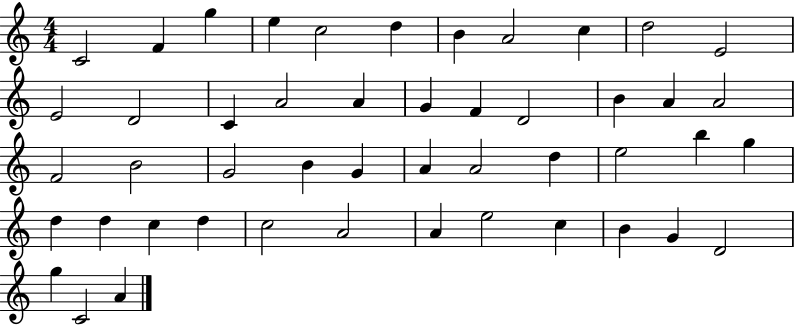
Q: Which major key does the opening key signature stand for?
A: C major